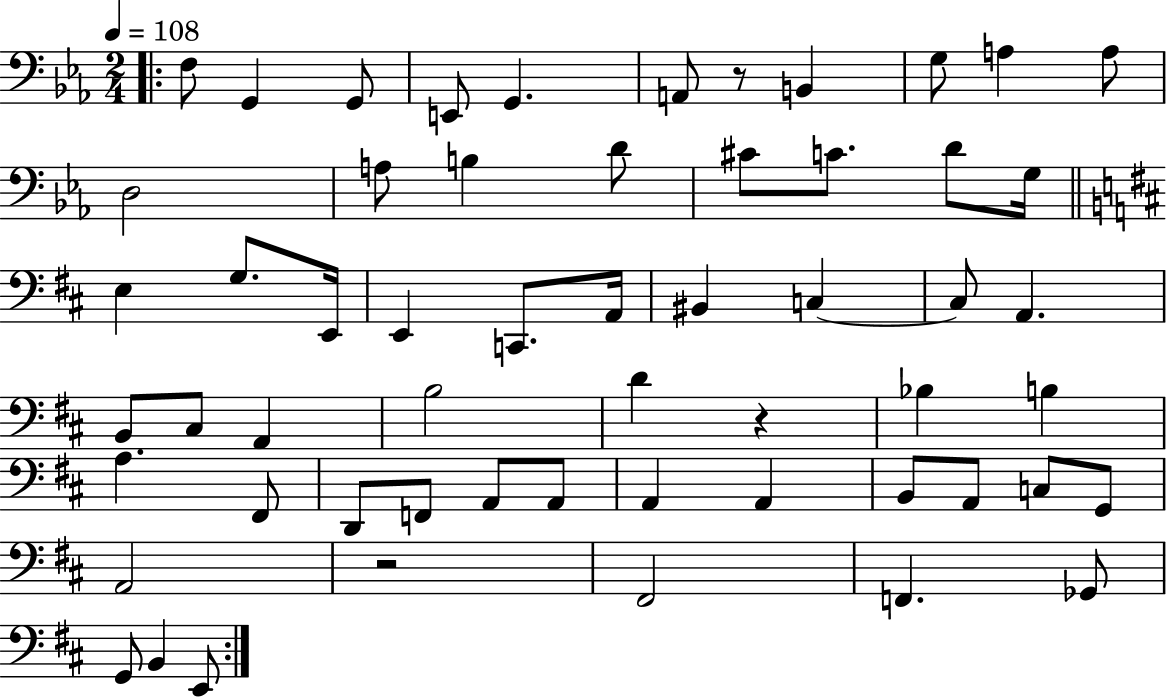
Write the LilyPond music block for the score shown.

{
  \clef bass
  \numericTimeSignature
  \time 2/4
  \key ees \major
  \tempo 4 = 108
  \repeat volta 2 { \bar ".|:" f8 g,4 g,8 | e,8 g,4. | a,8 r8 b,4 | g8 a4 a8 | \break d2 | a8 b4 d'8 | cis'8 c'8. d'8 g16 | \bar "||" \break \key d \major e4 g8. e,16 | e,4 c,8. a,16 | bis,4 c4~ | c8 a,4. | \break b,8 cis8 a,4 | b2 | d'4 r4 | bes4 b4 | \break a4. fis,8 | d,8 f,8 a,8 a,8 | a,4 a,4 | b,8 a,8 c8 g,8 | \break a,2 | r2 | fis,2 | f,4. ges,8 | \break g,8 b,4 e,8 | }
}